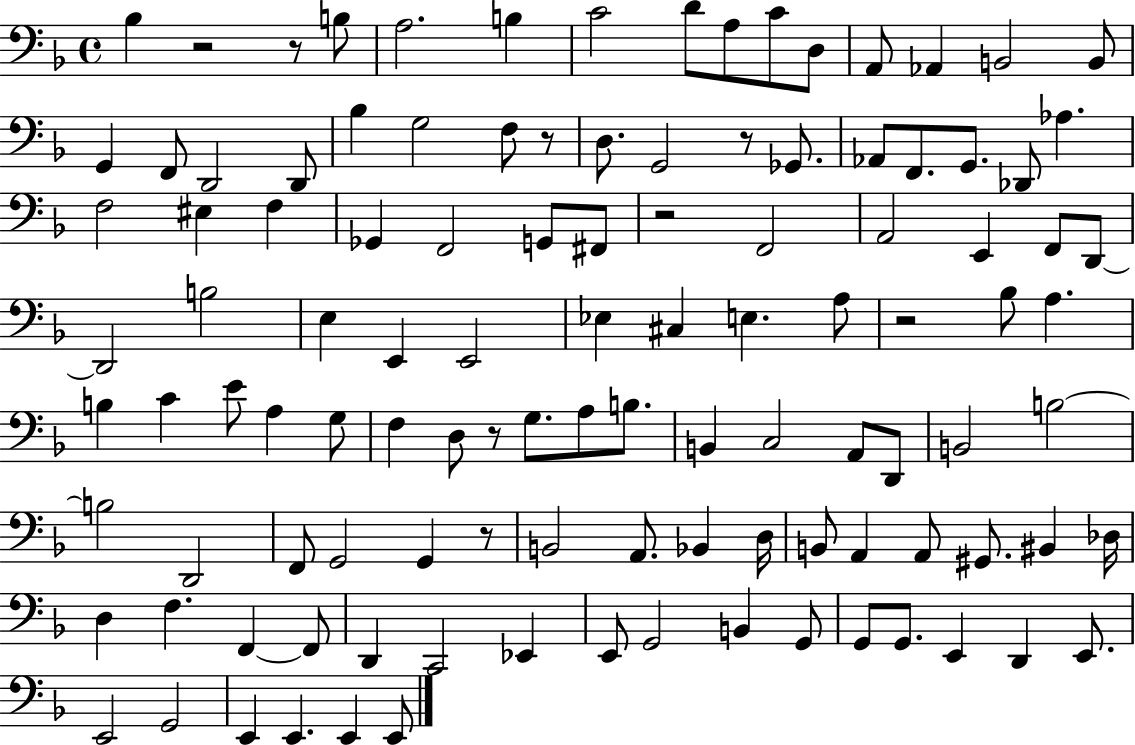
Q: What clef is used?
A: bass